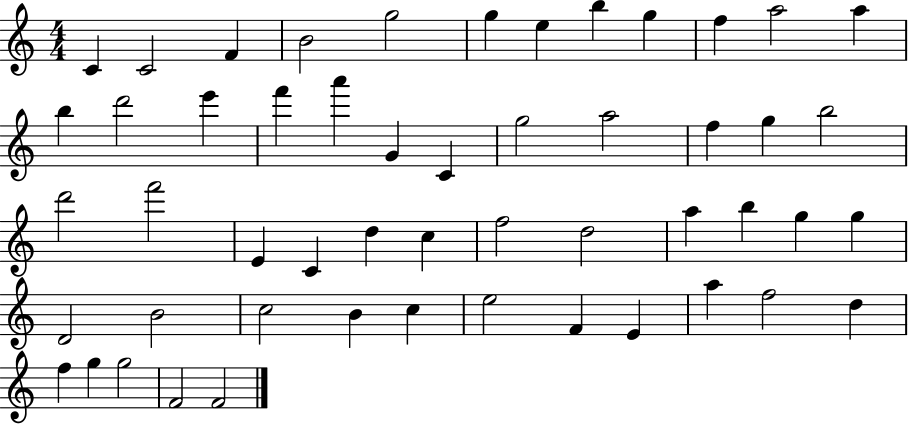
X:1
T:
M:4/4
L:1/8
K:C
C2 C4 F2 | B4 g4 | g2 e2 b2 g2 | f2 a4 a2 |
b2 d'4 e'2 | f'2 a'2 G2 C2 | g4 a4 | f2 g2 b4 |
d'4 f'4 | E2 C2 d2 c2 | f4 d4 | a2 b2 g2 g2 |
D4 B4 | c4 B2 c2 | e4 F2 E2 | a2 f4 d2 |
f2 g2 g4 | F4 F4 |]